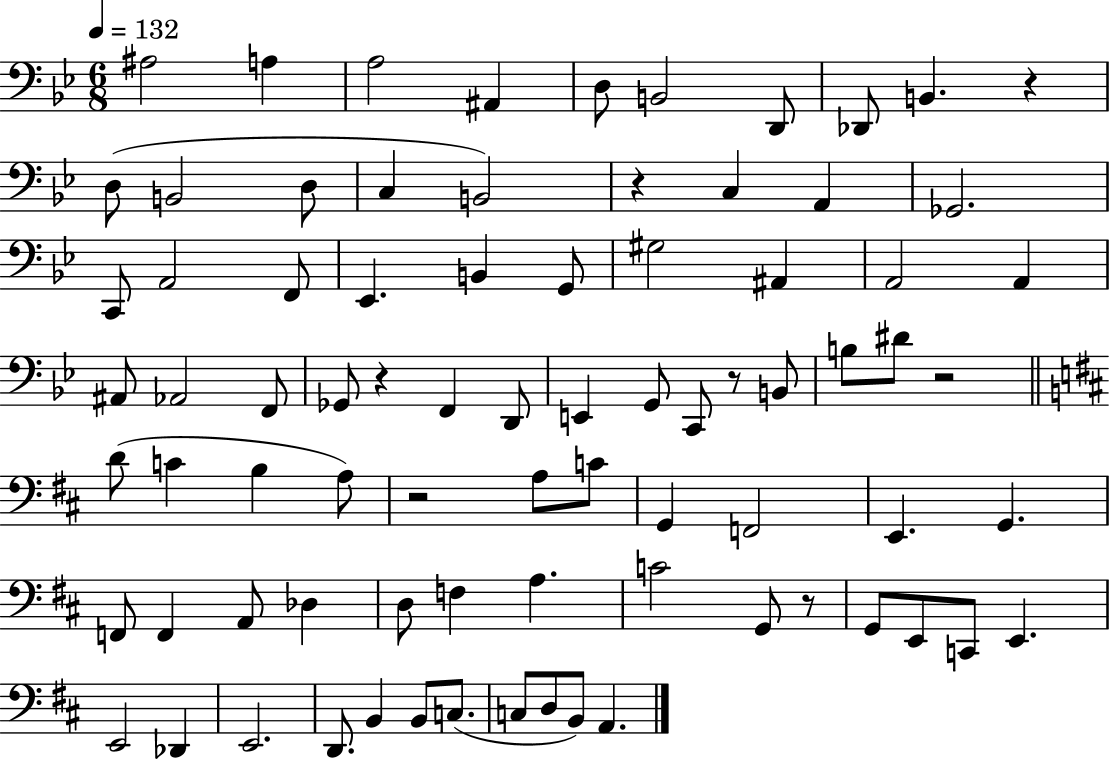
{
  \clef bass
  \numericTimeSignature
  \time 6/8
  \key bes \major
  \tempo 4 = 132
  ais2 a4 | a2 ais,4 | d8 b,2 d,8 | des,8 b,4. r4 | \break d8( b,2 d8 | c4 b,2) | r4 c4 a,4 | ges,2. | \break c,8 a,2 f,8 | ees,4. b,4 g,8 | gis2 ais,4 | a,2 a,4 | \break ais,8 aes,2 f,8 | ges,8 r4 f,4 d,8 | e,4 g,8 c,8 r8 b,8 | b8 dis'8 r2 | \break \bar "||" \break \key b \minor d'8( c'4 b4 a8) | r2 a8 c'8 | g,4 f,2 | e,4. g,4. | \break f,8 f,4 a,8 des4 | d8 f4 a4. | c'2 g,8 r8 | g,8 e,8 c,8 e,4. | \break e,2 des,4 | e,2. | d,8. b,4 b,8 c8.( | c8 d8 b,8) a,4. | \break \bar "|."
}